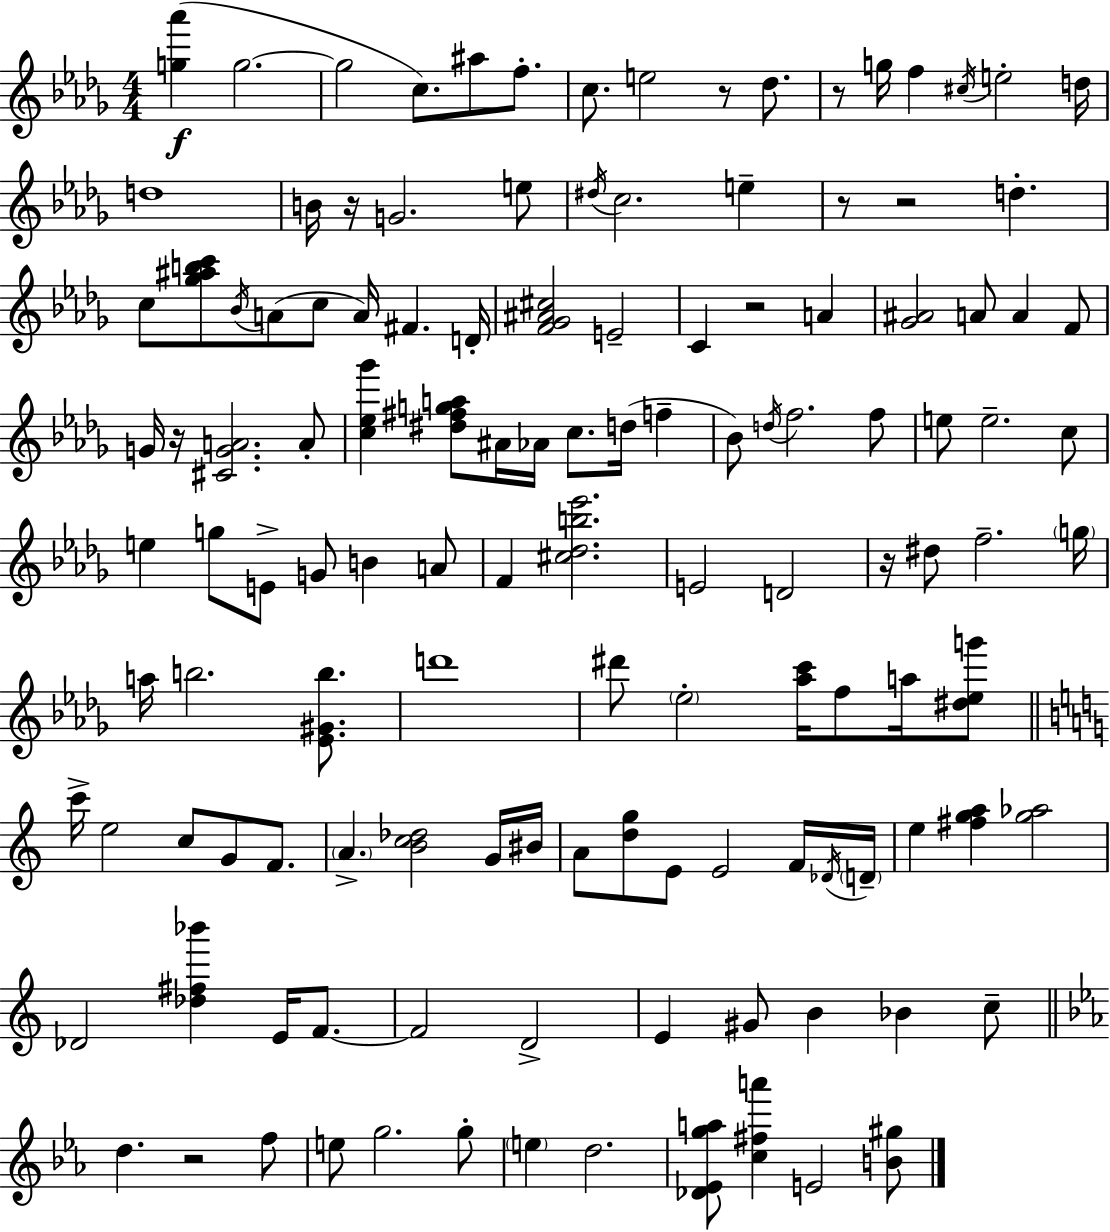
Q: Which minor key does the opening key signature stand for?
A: Bb minor